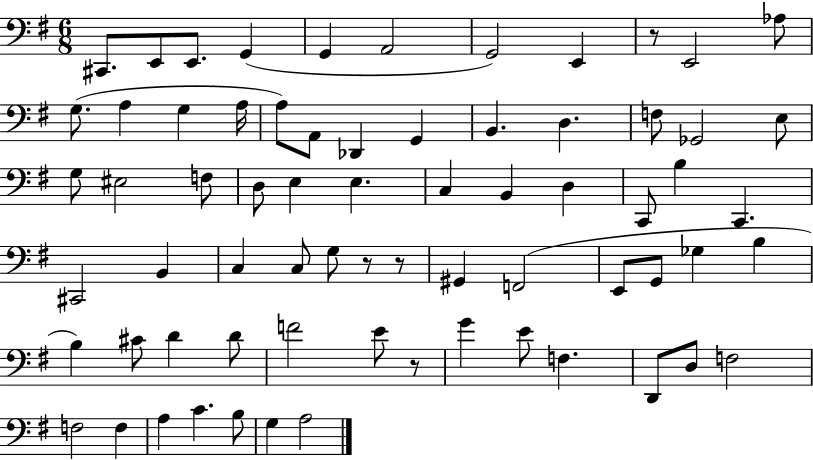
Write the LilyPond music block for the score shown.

{
  \clef bass
  \numericTimeSignature
  \time 6/8
  \key g \major
  cis,8. e,8 e,8. g,4( | g,4 a,2 | g,2) e,4 | r8 e,2 aes8 | \break g8.( a4 g4 a16 | a8) a,8 des,4 g,4 | b,4. d4. | f8 ges,2 e8 | \break g8 eis2 f8 | d8 e4 e4. | c4 b,4 d4 | c,8 b4 c,4. | \break cis,2 b,4 | c4 c8 g8 r8 r8 | gis,4 f,2( | e,8 g,8 ges4 b4 | \break b4) cis'8 d'4 d'8 | f'2 e'8 r8 | g'4 e'8 f4. | d,8 d8 f2 | \break f2 f4 | a4 c'4. b8 | g4 a2 | \bar "|."
}